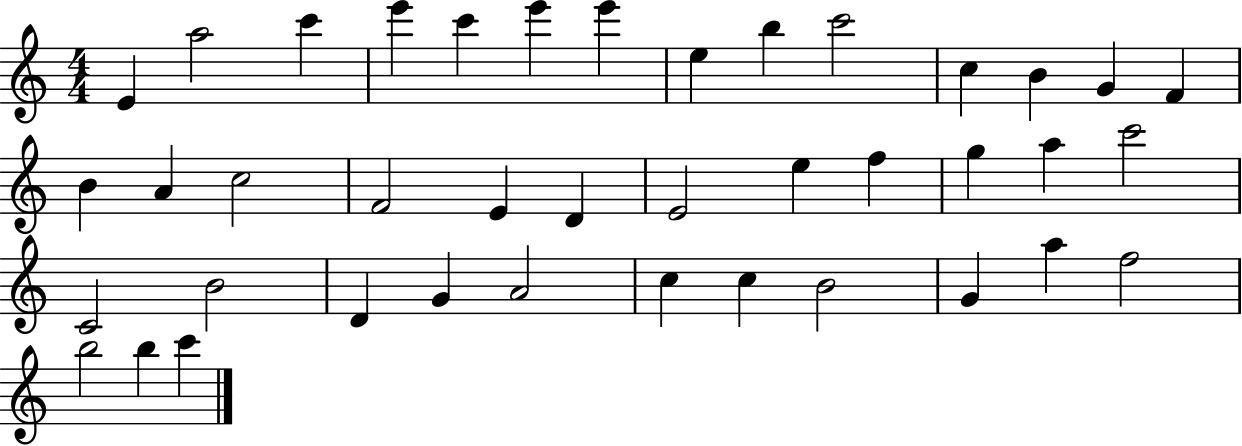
E4/q A5/h C6/q E6/q C6/q E6/q E6/q E5/q B5/q C6/h C5/q B4/q G4/q F4/q B4/q A4/q C5/h F4/h E4/q D4/q E4/h E5/q F5/q G5/q A5/q C6/h C4/h B4/h D4/q G4/q A4/h C5/q C5/q B4/h G4/q A5/q F5/h B5/h B5/q C6/q